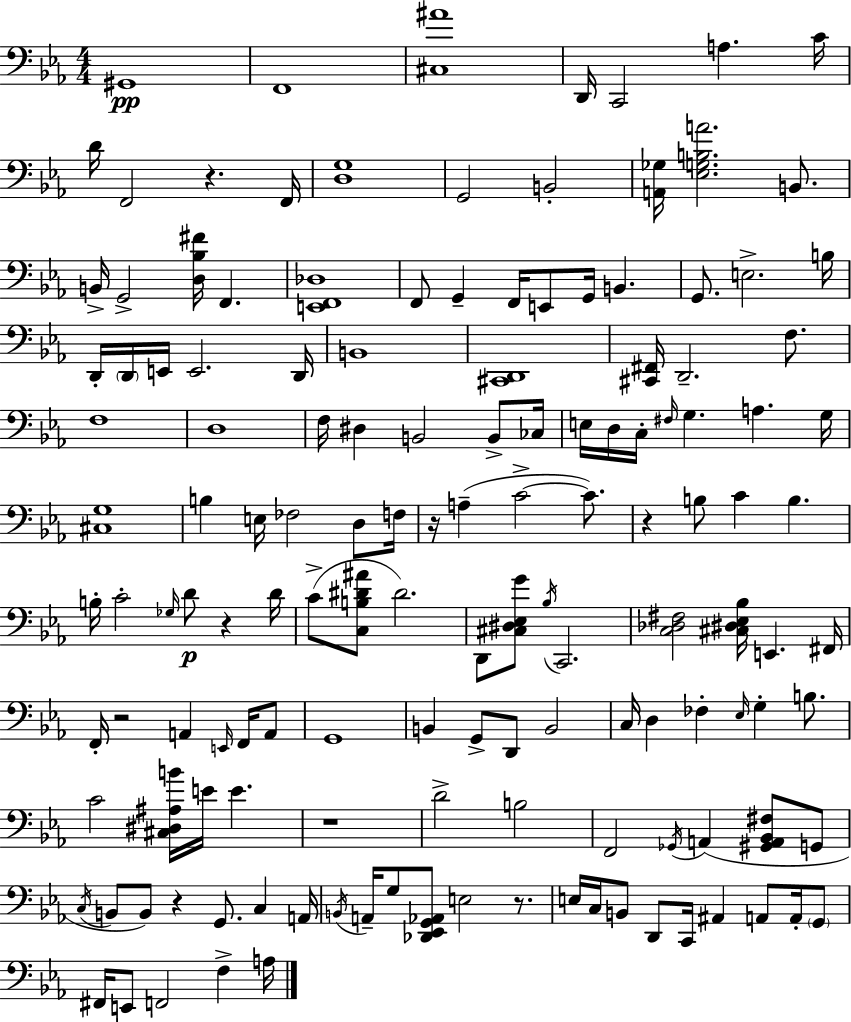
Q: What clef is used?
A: bass